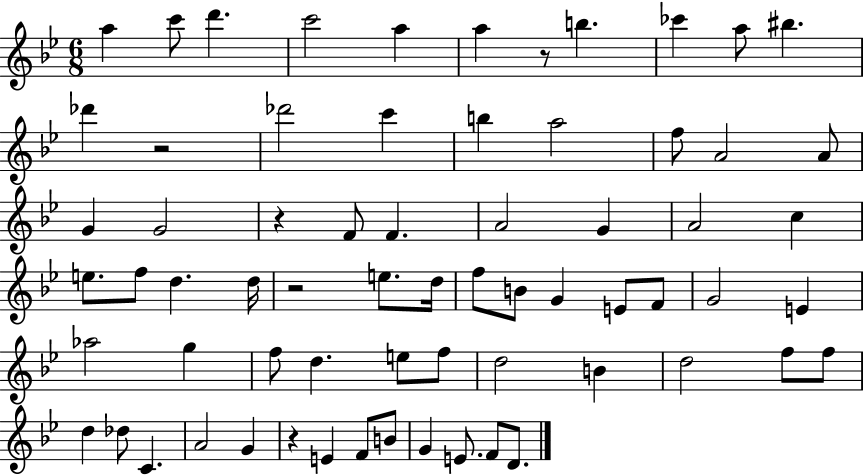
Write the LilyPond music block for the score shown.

{
  \clef treble
  \numericTimeSignature
  \time 6/8
  \key bes \major
  a''4 c'''8 d'''4. | c'''2 a''4 | a''4 r8 b''4. | ces'''4 a''8 bis''4. | \break des'''4 r2 | des'''2 c'''4 | b''4 a''2 | f''8 a'2 a'8 | \break g'4 g'2 | r4 f'8 f'4. | a'2 g'4 | a'2 c''4 | \break e''8. f''8 d''4. d''16 | r2 e''8. d''16 | f''8 b'8 g'4 e'8 f'8 | g'2 e'4 | \break aes''2 g''4 | f''8 d''4. e''8 f''8 | d''2 b'4 | d''2 f''8 f''8 | \break d''4 des''8 c'4. | a'2 g'4 | r4 e'4 f'8 b'8 | g'4 e'8. f'8 d'8. | \break \bar "|."
}